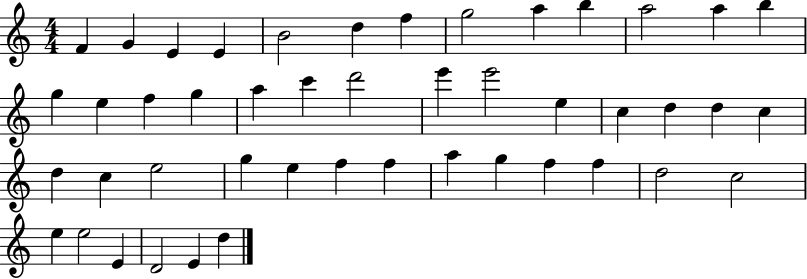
F4/q G4/q E4/q E4/q B4/h D5/q F5/q G5/h A5/q B5/q A5/h A5/q B5/q G5/q E5/q F5/q G5/q A5/q C6/q D6/h E6/q E6/h E5/q C5/q D5/q D5/q C5/q D5/q C5/q E5/h G5/q E5/q F5/q F5/q A5/q G5/q F5/q F5/q D5/h C5/h E5/q E5/h E4/q D4/h E4/q D5/q